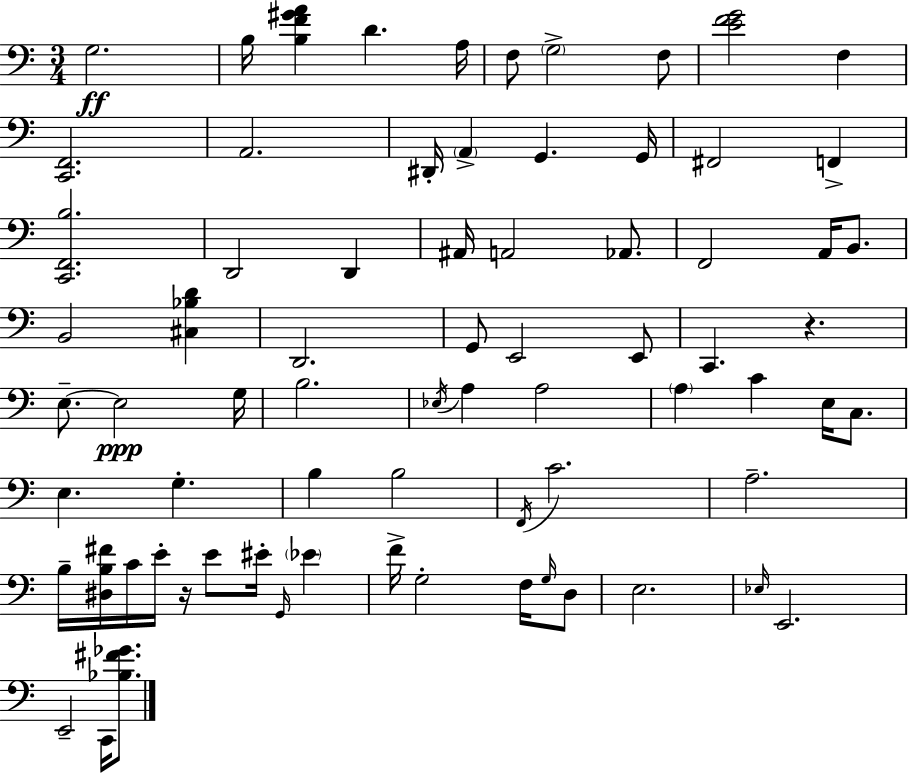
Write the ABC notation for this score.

X:1
T:
M:3/4
L:1/8
K:C clef=bass
!ff!G,6 | B,/2 [B,F^GA]2 D3 A,/2 | F, !accent!G,4 F, | [EFG]4 F,2 |
[C,,F,,]6 | A,,6 | .^D,,/2 !accent!A,,2 G,,3 G,,/2 | ^F,,4 !accent!=F,,2 |
[C,,F,,B,]6 | D,,4 D,,2 | ^A,,/2 =A,,4 _A,,3/2 | F,,4 A,,/2 B,,3/2 |
B,,4 [^C,_B,D]2 | D,,6 | G,, E,,4 E,, | C,,3 z3 |
!tenuto!E,3/2- !ppp!E,4 G,/2 | B,6 | {/_E,/2} A,2 A,4 | A,2 C2 E,/2 C,3/2 |
E,3 .G,3 | B,2 B,4 | {/F,,/2} C6 | !tenuto!A,6 |
!tenuto!B,/2 [^D,B,^F]/2 C/2 .E/2 z/2 E .^E/2 {G,,/2} _E2 | !accent!F/2 .G,4 F,/2 {G,/2} D, | E,6 | {_E,/2} =E,,6 |
!tenuto!E,,4 C,,/2 [_B,^F_G]3/2 |]